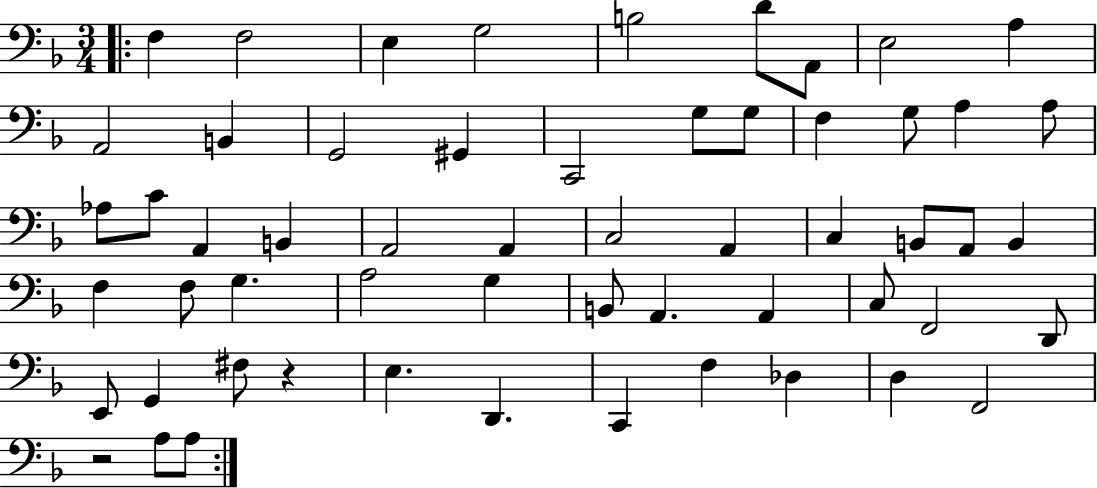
{
  \clef bass
  \numericTimeSignature
  \time 3/4
  \key f \major
  \repeat volta 2 { \bar ".|:" f4 f2 | e4 g2 | b2 d'8 a,8 | e2 a4 | \break a,2 b,4 | g,2 gis,4 | c,2 g8 g8 | f4 g8 a4 a8 | \break aes8 c'8 a,4 b,4 | a,2 a,4 | c2 a,4 | c4 b,8 a,8 b,4 | \break f4 f8 g4. | a2 g4 | b,8 a,4. a,4 | c8 f,2 d,8 | \break e,8 g,4 fis8 r4 | e4. d,4. | c,4 f4 des4 | d4 f,2 | \break r2 a8 a8 | }
}